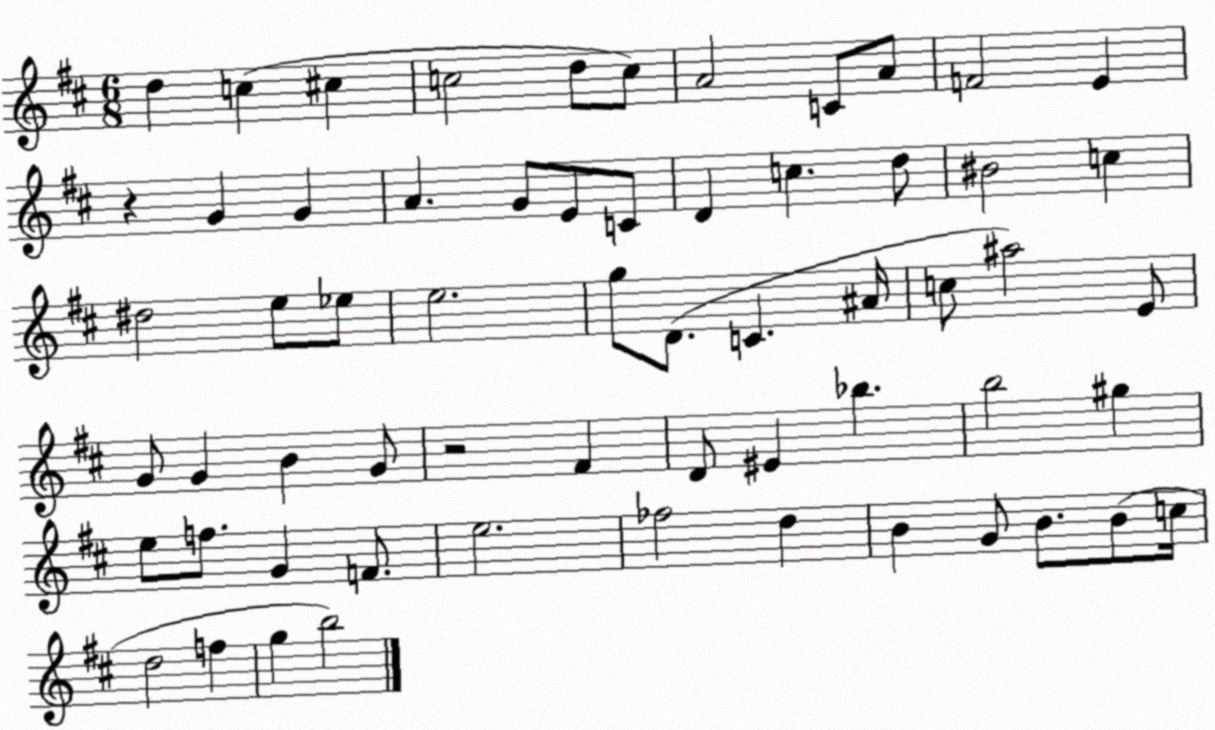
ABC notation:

X:1
T:
M:6/8
L:1/8
K:D
d2 (=c2 ^c2 | =c4 d =c) | A4 =C A | =F4 E2 |
z2 G2 G2 | A3 G E =C | D2 =c3 d | ^B4 =c2 |
^d4 e _e | e6 | g (D3/2 =C3 ^A/2 | =c ^a4) E |
G G2 B2 G | z4 F2 | D ^E2 _b3 | b4 ^g2 |
e =f3/2 G2 =F3/2 | e6 | _f4 d2 | B2 G B3/2 (B =c/2 |
d4 =f2 | g2 b4) |]